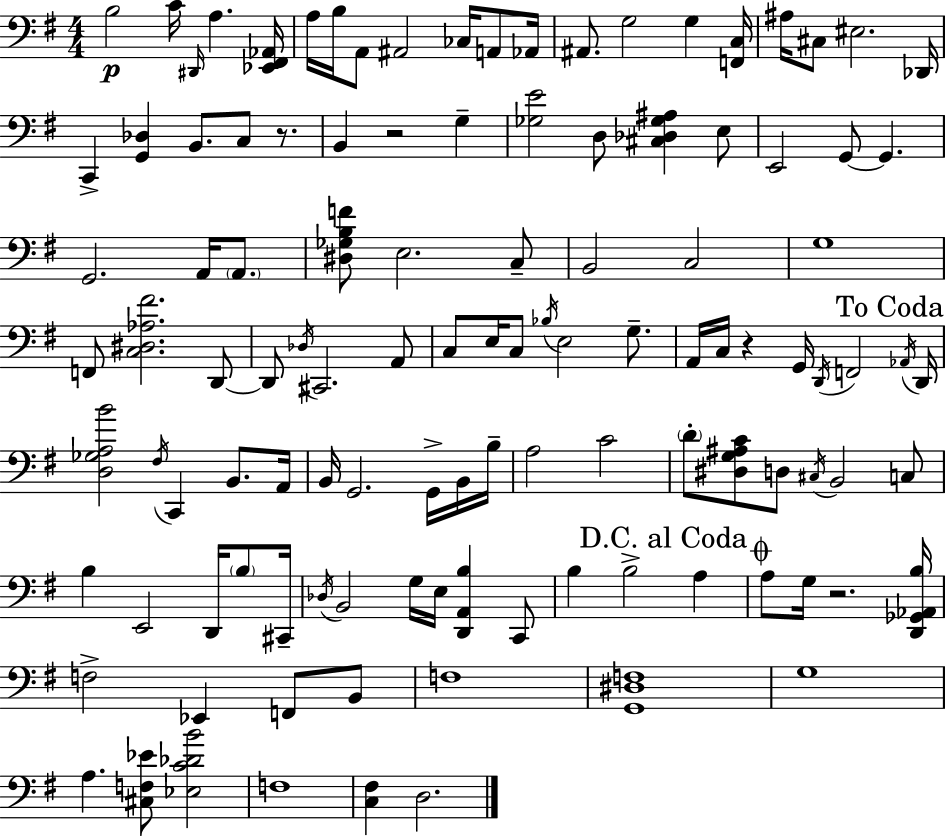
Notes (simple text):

B3/h C4/s {D#2/s} A3/q. [Eb2,F#2,Ab2]/s A3/s B3/s A2/e A#2/h Cb3/s A2/e Ab2/s A#2/e. G3/h G3/q [F2,C3]/s A#3/s C#3/e E#3/h. Db2/s C2/q [G2,Db3]/q B2/e. C3/e R/e. B2/q R/h G3/q [Gb3,E4]/h D3/e [C#3,Db3,Gb3,A#3]/q E3/e E2/h G2/e G2/q. G2/h. A2/s A2/e. [D#3,Gb3,B3,F4]/e E3/h. C3/e B2/h C3/h G3/w F2/e [C3,D#3,Ab3,F#4]/h. D2/e D2/e {Db3/s} C#2/h. A2/e C3/e E3/s C3/e {Bb3/s} E3/h G3/e. A2/s C3/s R/q G2/s {D2/s} F2/h {Ab2/s} D2/s [D3,Gb3,A3,B4]/h {F#3/s} C2/q B2/e. A2/s B2/s G2/h. G2/s B2/s B3/s A3/h C4/h D4/e [D#3,G3,A#3,C4]/e D3/e {C#3/s} B2/h C3/e B3/q E2/h D2/s B3/e C#2/s {Db3/s} B2/h G3/s E3/s [D2,A2,B3]/q C2/e B3/q B3/h A3/q A3/e G3/s R/h. [D2,Gb2,Ab2,B3]/s F3/h Eb2/q F2/e B2/e F3/w [G2,D#3,F3]/w G3/w A3/q. [C#3,F3,Eb4]/e [Eb3,C4,Db4,B4]/h F3/w [C3,F#3]/q D3/h.